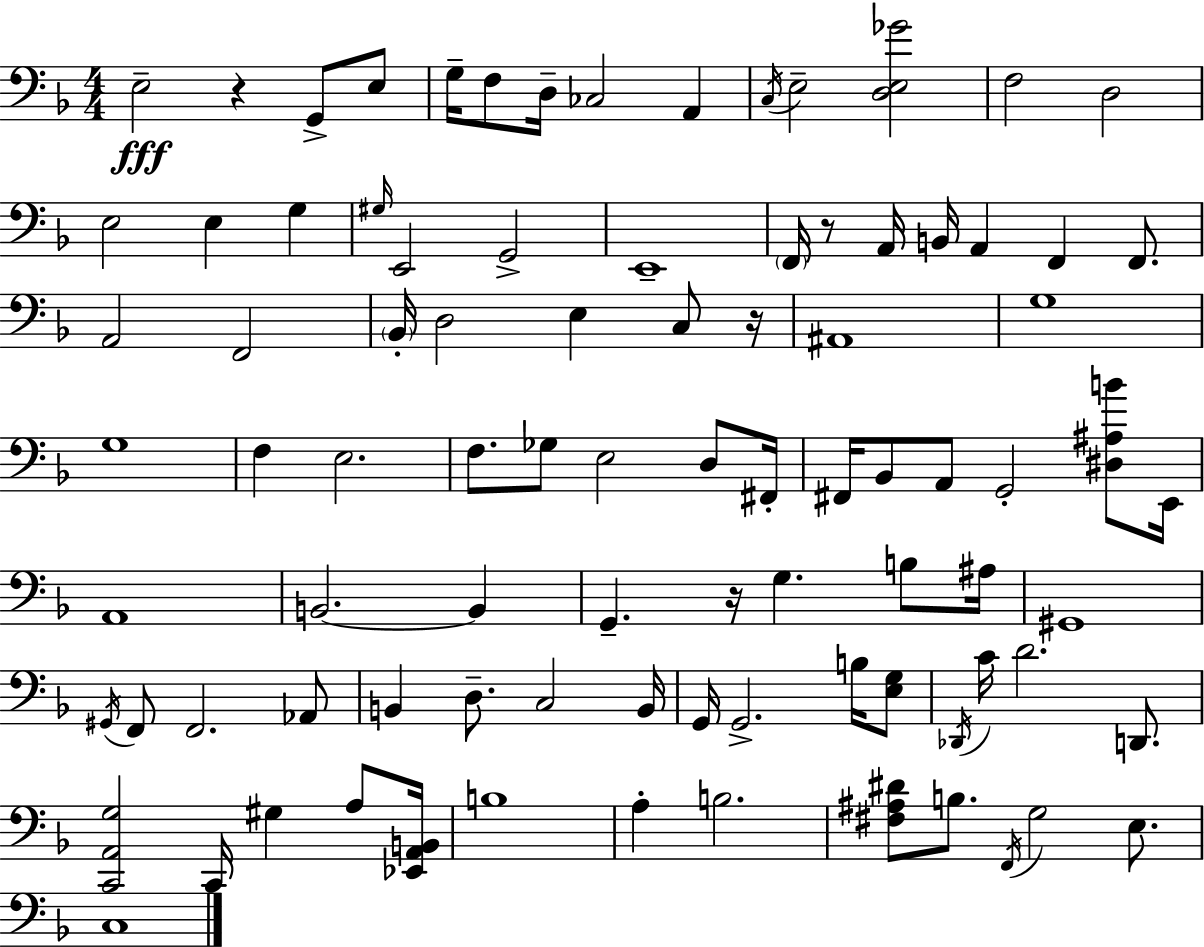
{
  \clef bass
  \numericTimeSignature
  \time 4/4
  \key f \major
  e2--\fff r4 g,8-> e8 | g16-- f8 d16-- ces2 a,4 | \acciaccatura { c16 } e2-- <d e ges'>2 | f2 d2 | \break e2 e4 g4 | \grace { gis16 } e,2 g,2-> | e,1-- | \parenthesize f,16 r8 a,16 b,16 a,4 f,4 f,8. | \break a,2 f,2 | \parenthesize bes,16-. d2 e4 c8 r16 | ais,1 | g1 | \break g1 | f4 e2. | f8. ges8 e2 d8 fis,16-. | fis,16 bes,8 a,8 g,2-. <dis ais b'>8 e,16 | \break a,1 | b,2.~ b,4 | g,4.-- r16 g4. b8 ais16 | gis,1 | \break \acciaccatura { gis,16 } f,8 f,2. aes,8 | b,4 d8.-- c2 b,16 | g,16 g,2.-> b16 <e g>8 | \acciaccatura { des,16 } c'16 d'2. d,8. | \break <c, a, g>2 c,16 gis4 a8 <ees, a, b,>16 | b1 | a4-. b2. | <fis ais dis'>8 b8. \acciaccatura { f,16 } g2 e8. | \break c1 | \bar "|."
}